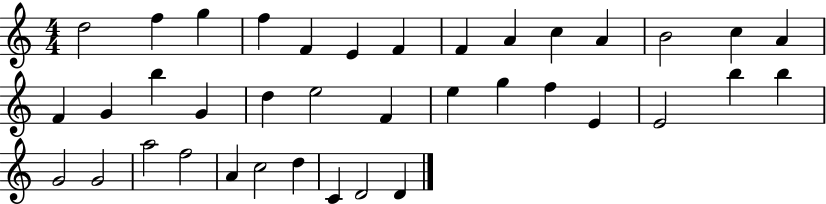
D5/h F5/q G5/q F5/q F4/q E4/q F4/q F4/q A4/q C5/q A4/q B4/h C5/q A4/q F4/q G4/q B5/q G4/q D5/q E5/h F4/q E5/q G5/q F5/q E4/q E4/h B5/q B5/q G4/h G4/h A5/h F5/h A4/q C5/h D5/q C4/q D4/h D4/q